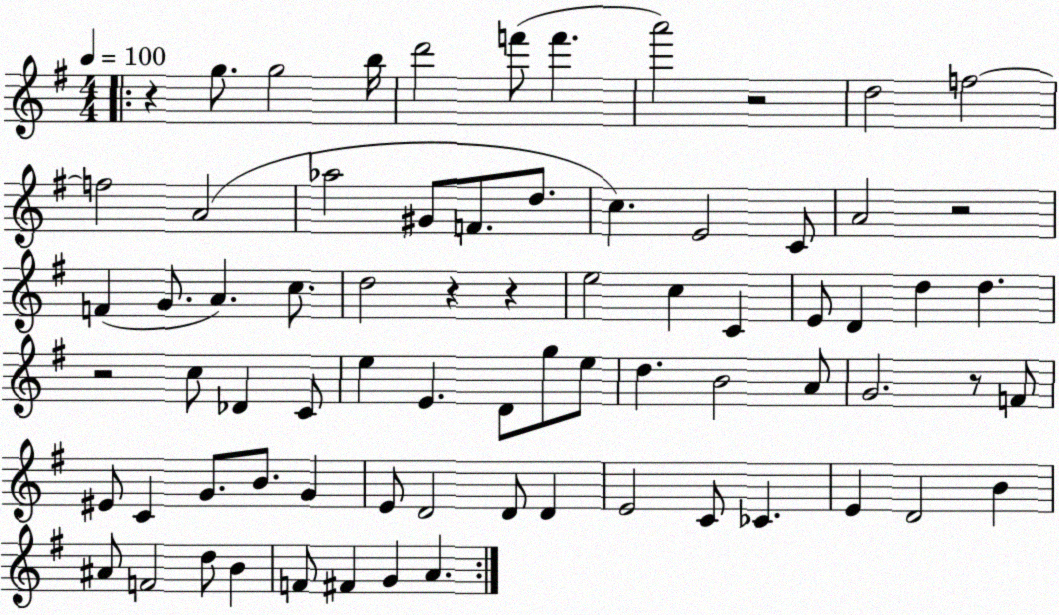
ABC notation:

X:1
T:
M:4/4
L:1/8
Q:1/4=100
K:G
|: z2 g3/2 g4 b/2 | d'4 (=f' =f'3 | a'4) z4 | d4 =f4- |
=f4 (A4 | _a4 ^G =F3/2 d3/2 | c3) E4 C | A4 z4 |
(=F2 G3/2 A3) c3/2 | d4 z2 z2 | e4 c2 C2 | E D2 d2 d3 |
z4 c _D2 C | e2 E3 D g e | d3 B4 A | G6 z =F |
^E C2 G3/2 B3/2 G2 | E D4 D D2 | E4 C _C3 | E2 D4 B2 |
^A =F4 d B2 | =F ^F2 G2 A3 :|